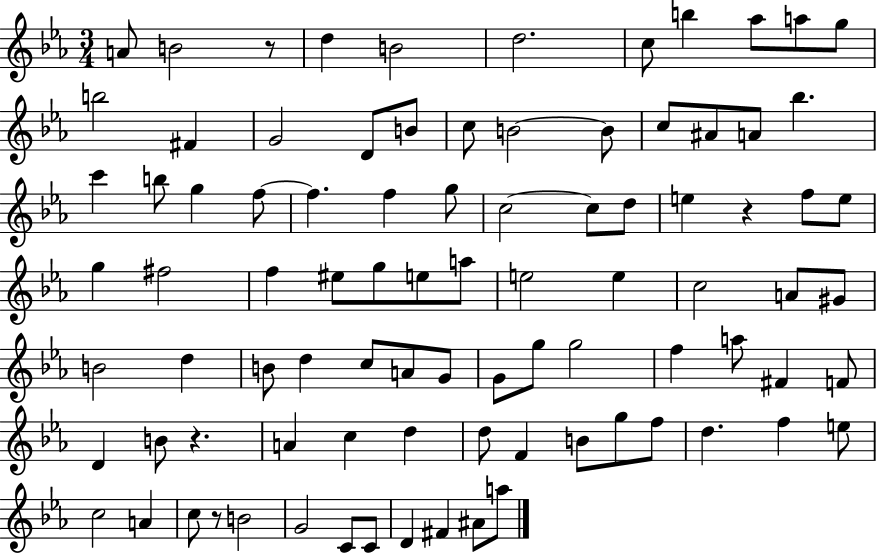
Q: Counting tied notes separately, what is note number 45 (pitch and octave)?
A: C5